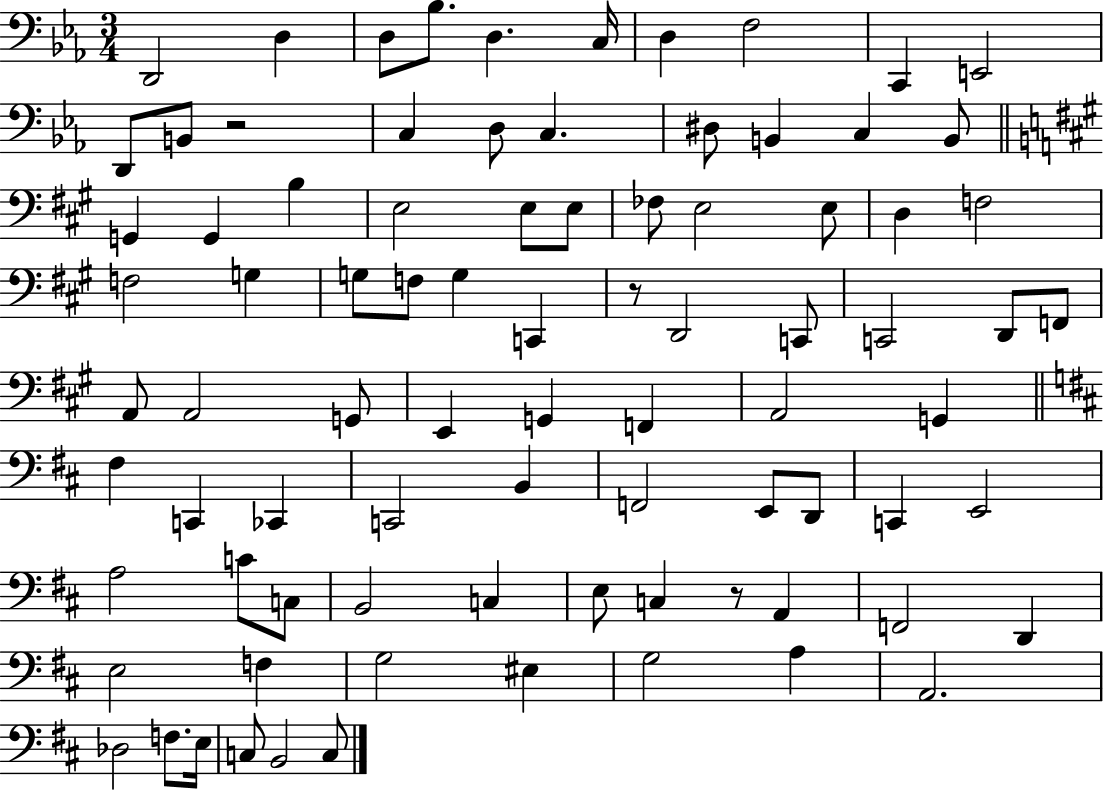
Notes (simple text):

D2/h D3/q D3/e Bb3/e. D3/q. C3/s D3/q F3/h C2/q E2/h D2/e B2/e R/h C3/q D3/e C3/q. D#3/e B2/q C3/q B2/e G2/q G2/q B3/q E3/h E3/e E3/e Fb3/e E3/h E3/e D3/q F3/h F3/h G3/q G3/e F3/e G3/q C2/q R/e D2/h C2/e C2/h D2/e F2/e A2/e A2/h G2/e E2/q G2/q F2/q A2/h G2/q F#3/q C2/q Cb2/q C2/h B2/q F2/h E2/e D2/e C2/q E2/h A3/h C4/e C3/e B2/h C3/q E3/e C3/q R/e A2/q F2/h D2/q E3/h F3/q G3/h E#3/q G3/h A3/q A2/h. Db3/h F3/e. E3/s C3/e B2/h C3/e